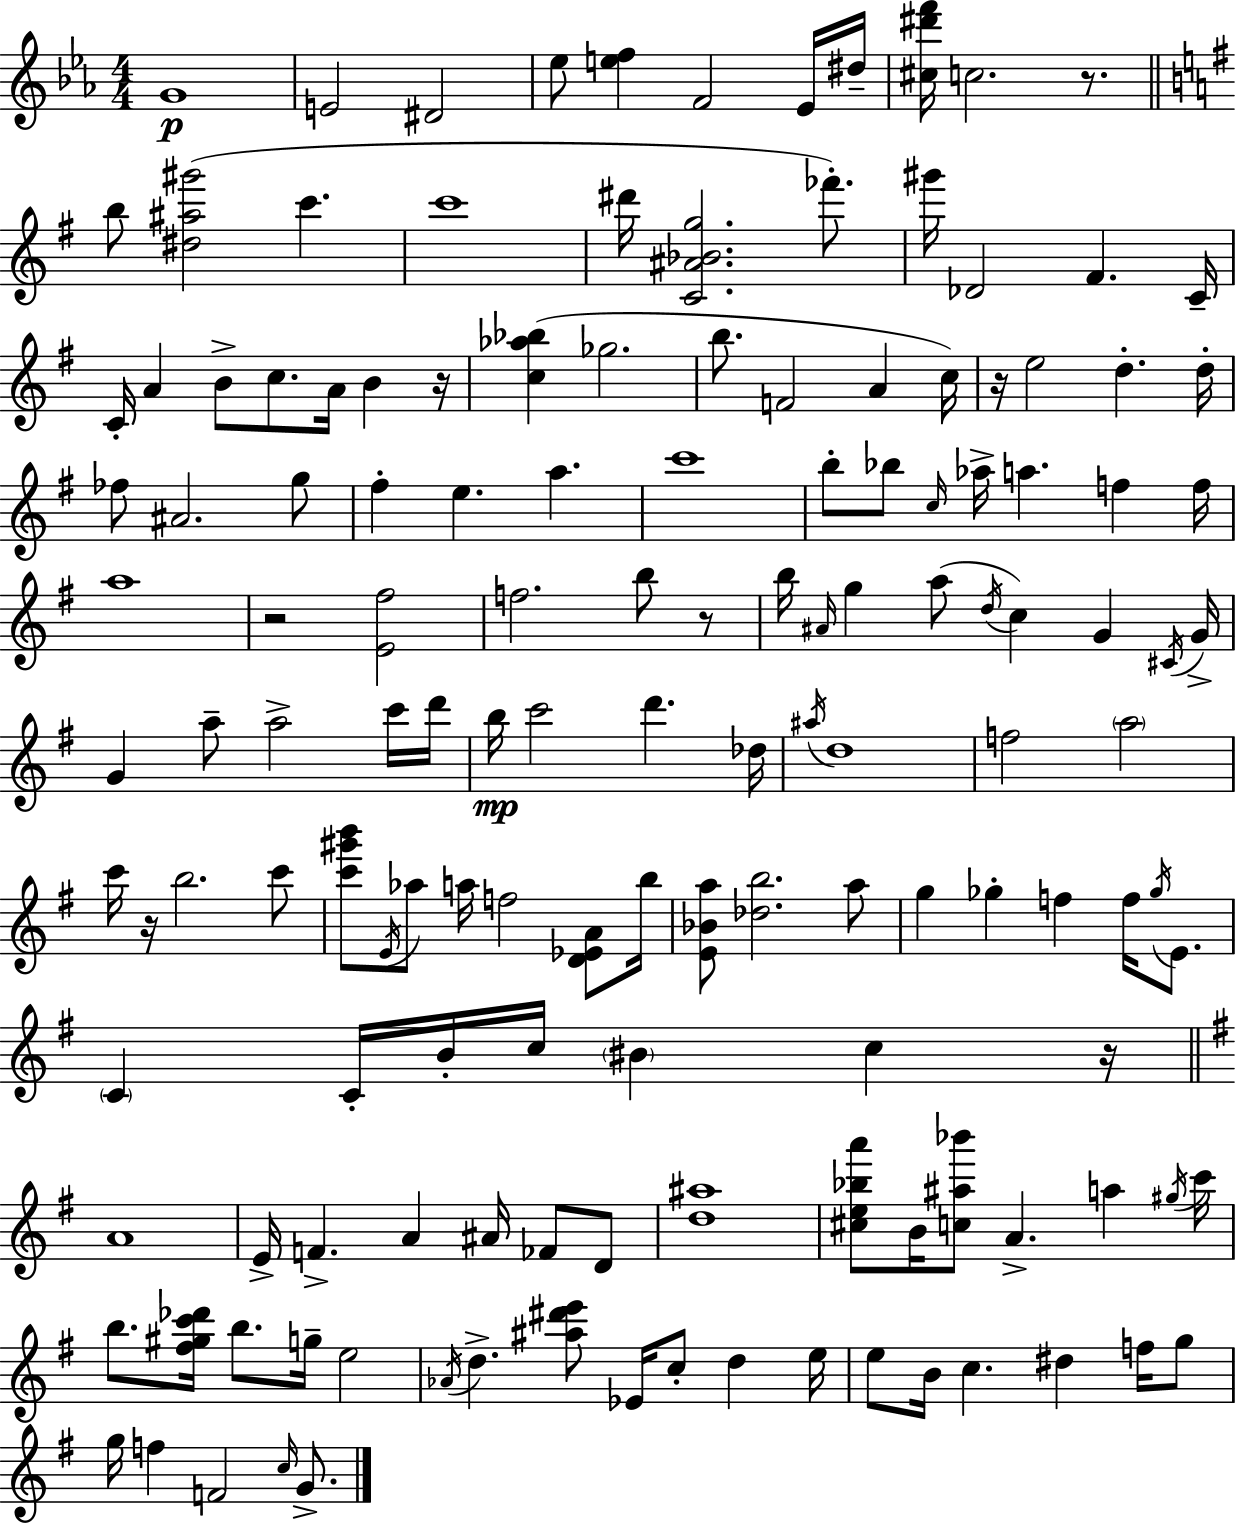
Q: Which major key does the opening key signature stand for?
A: Eb major